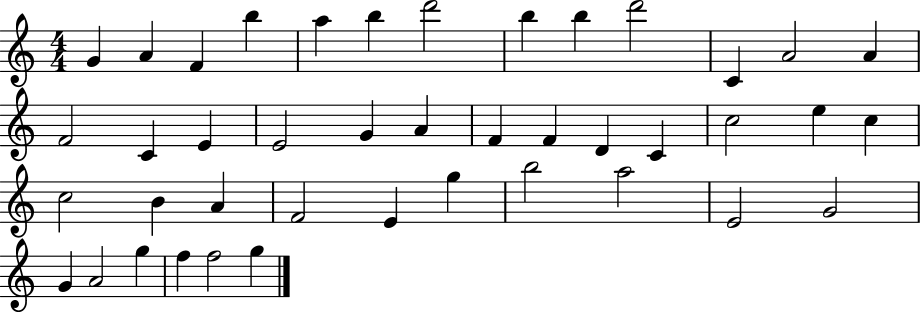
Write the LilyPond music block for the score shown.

{
  \clef treble
  \numericTimeSignature
  \time 4/4
  \key c \major
  g'4 a'4 f'4 b''4 | a''4 b''4 d'''2 | b''4 b''4 d'''2 | c'4 a'2 a'4 | \break f'2 c'4 e'4 | e'2 g'4 a'4 | f'4 f'4 d'4 c'4 | c''2 e''4 c''4 | \break c''2 b'4 a'4 | f'2 e'4 g''4 | b''2 a''2 | e'2 g'2 | \break g'4 a'2 g''4 | f''4 f''2 g''4 | \bar "|."
}